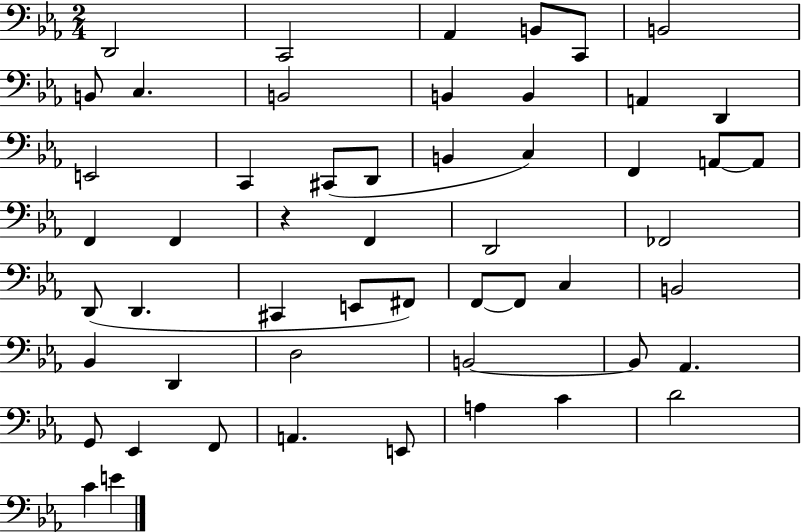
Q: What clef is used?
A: bass